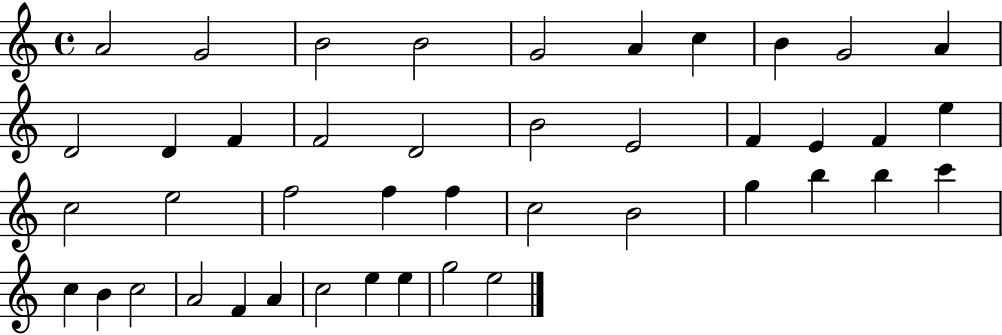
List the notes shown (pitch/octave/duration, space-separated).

A4/h G4/h B4/h B4/h G4/h A4/q C5/q B4/q G4/h A4/q D4/h D4/q F4/q F4/h D4/h B4/h E4/h F4/q E4/q F4/q E5/q C5/h E5/h F5/h F5/q F5/q C5/h B4/h G5/q B5/q B5/q C6/q C5/q B4/q C5/h A4/h F4/q A4/q C5/h E5/q E5/q G5/h E5/h